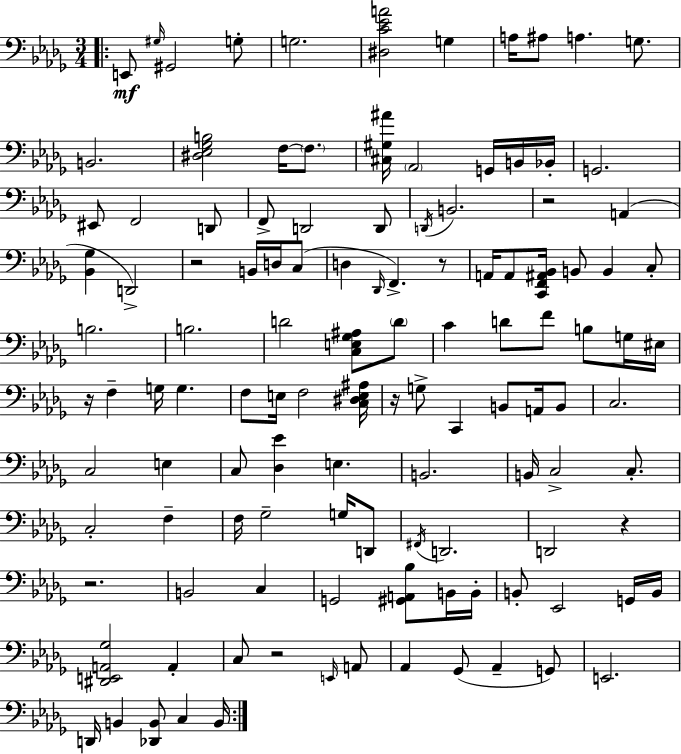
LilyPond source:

{
  \clef bass
  \numericTimeSignature
  \time 3/4
  \key bes \minor
  \repeat volta 2 { \bar ".|:" e,8\mf \grace { gis16 } gis,2 g8-. | g2. | <dis c' ees' a'>2 g4 | a16 ais8 a4. g8. | \break b,2. | <dis ees ges b>2 f16~ \parenthesize f8. | <cis gis ais'>16 \parenthesize aes,2 g,16 b,16 bes,16-. | g,2. | \break eis,8 f,2 d,8 | f,8-> d,2 d,8 | \acciaccatura { d,16 } b,2. | r2 a,4( | \break <bes, ges>4 d,2->) | r2 b,16 d16 c8( | d4 \grace { des,16 } f,4.->) r8 | a,16 a,8 <c, f, ais, bes,>16 b,8 b,4 c8-. | \break b2. | b2. | d'2 <c e ges ais>8 \parenthesize d'8 | c'4 d'8 f'8 b8 g16 eis16 | \break r16 f4-- g16 g4. | f8 e16 f2 <c dis e ais>16 | r16 g8-> c,4 b,8 a,16 b,8 | c2. | \break c2 e4 | c8 <des ees'>4 e4. | b,2. | b,16 c2-> c8.-. | \break c2-. f4-- | f16 ges2-- g16 d,8 | \acciaccatura { fis,16 } d,2. | d,2 r4 | \break r2. | b,2 c4 | g,2 <gis, a, bes>8 b,16 b,16-. | b,8-. ees,2 g,16 b,16 | \break <dis, e, a, ges>2 a,4-. | c8 r2 \grace { e,16 } a,8 | aes,4 ges,8( aes,4-- g,8) | e,2. | \break d,16 b,4 <des, b,>8 c4 b,16 | }
}